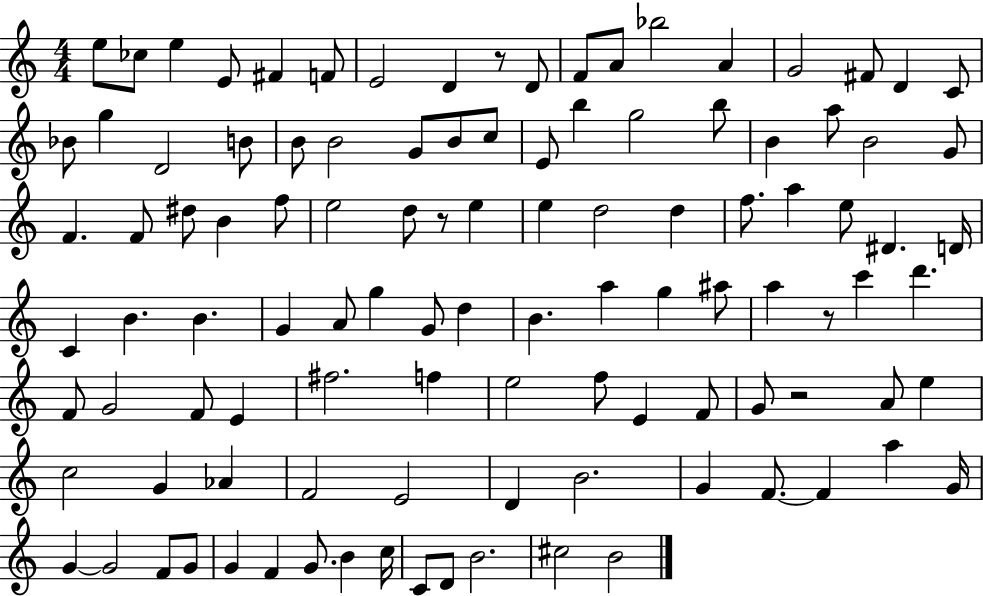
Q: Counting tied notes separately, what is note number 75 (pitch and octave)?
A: F4